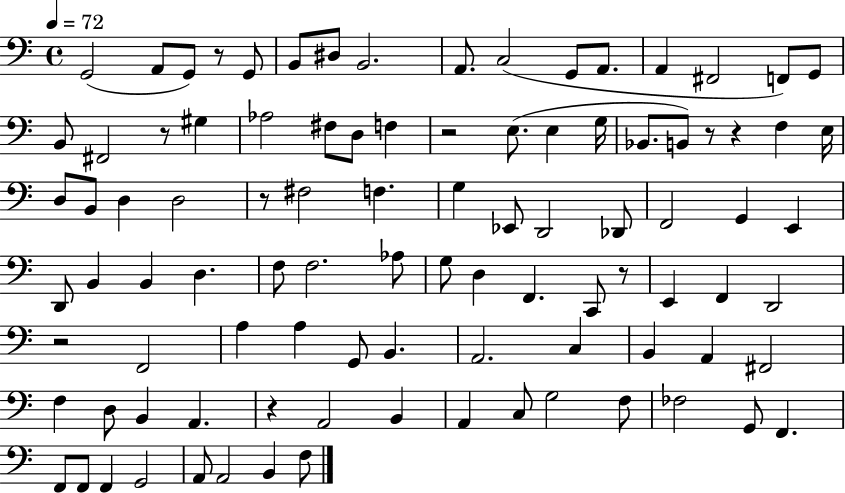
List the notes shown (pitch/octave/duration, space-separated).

G2/h A2/e G2/e R/e G2/e B2/e D#3/e B2/h. A2/e. C3/h G2/e A2/e. A2/q F#2/h F2/e G2/e B2/e F#2/h R/e G#3/q Ab3/h F#3/e D3/e F3/q R/h E3/e. E3/q G3/s Bb2/e. B2/e R/e R/q F3/q E3/s D3/e B2/e D3/q D3/h R/e F#3/h F3/q. G3/q Eb2/e D2/h Db2/e F2/h G2/q E2/q D2/e B2/q B2/q D3/q. F3/e F3/h. Ab3/e G3/e D3/q F2/q. C2/e R/e E2/q F2/q D2/h R/h F2/h A3/q A3/q G2/e B2/q. A2/h. C3/q B2/q A2/q F#2/h F3/q D3/e B2/q A2/q. R/q A2/h B2/q A2/q C3/e G3/h F3/e Fb3/h G2/e F2/q. F2/e F2/e F2/q G2/h A2/e A2/h B2/q F3/e